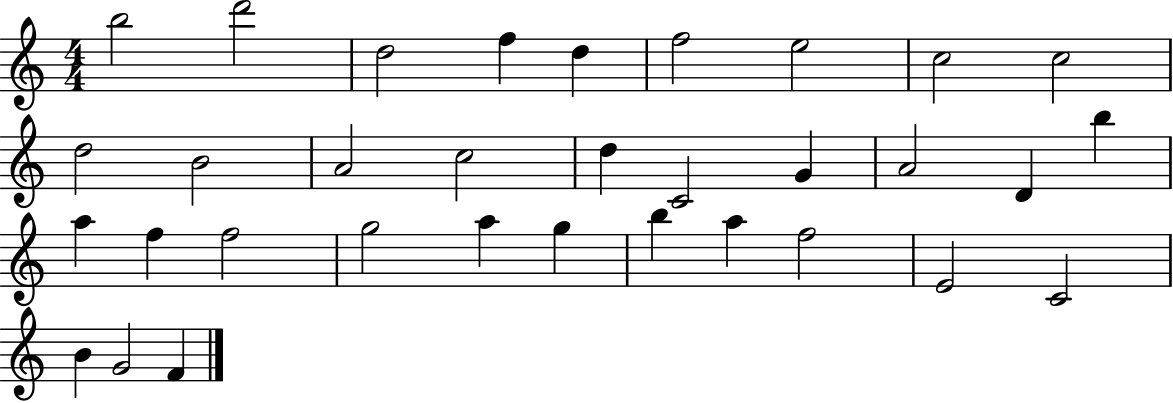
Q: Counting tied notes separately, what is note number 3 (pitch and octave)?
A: D5